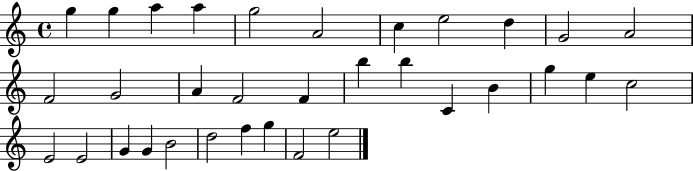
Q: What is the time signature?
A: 4/4